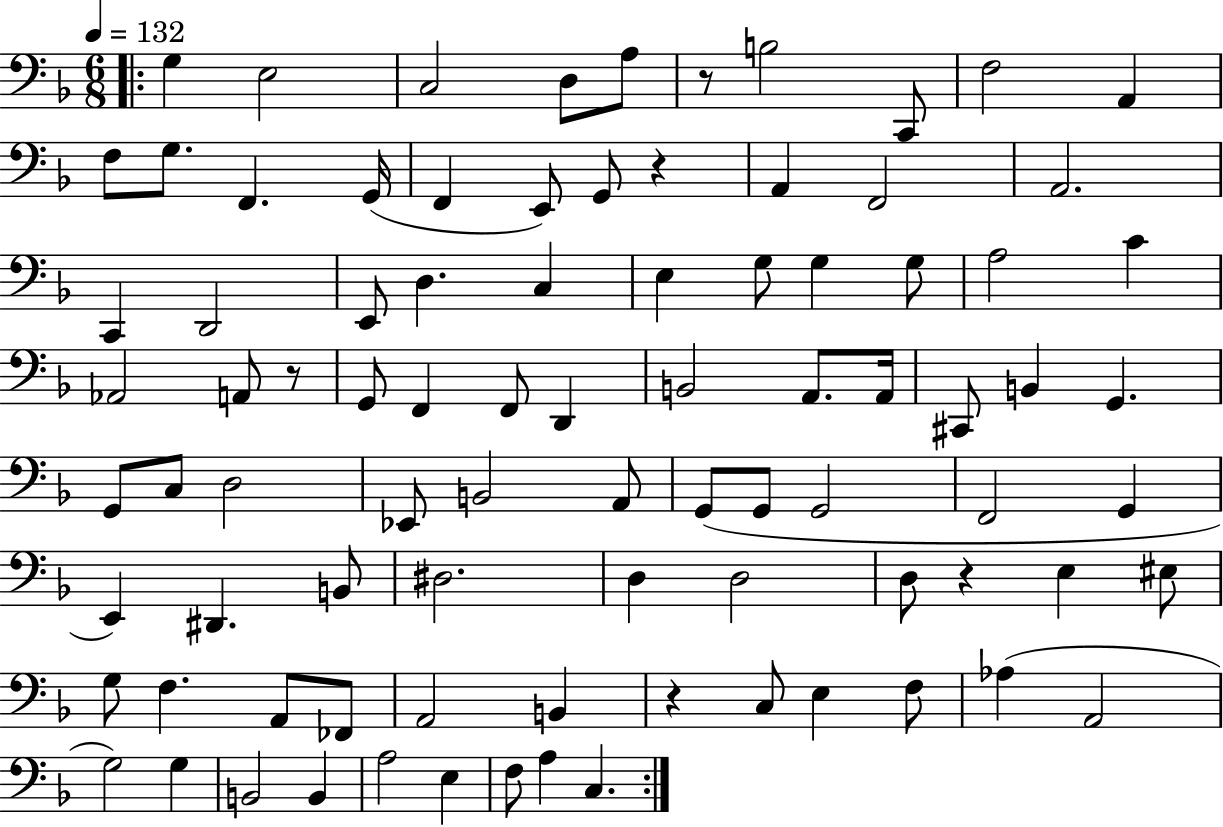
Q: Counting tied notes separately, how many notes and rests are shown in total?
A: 87